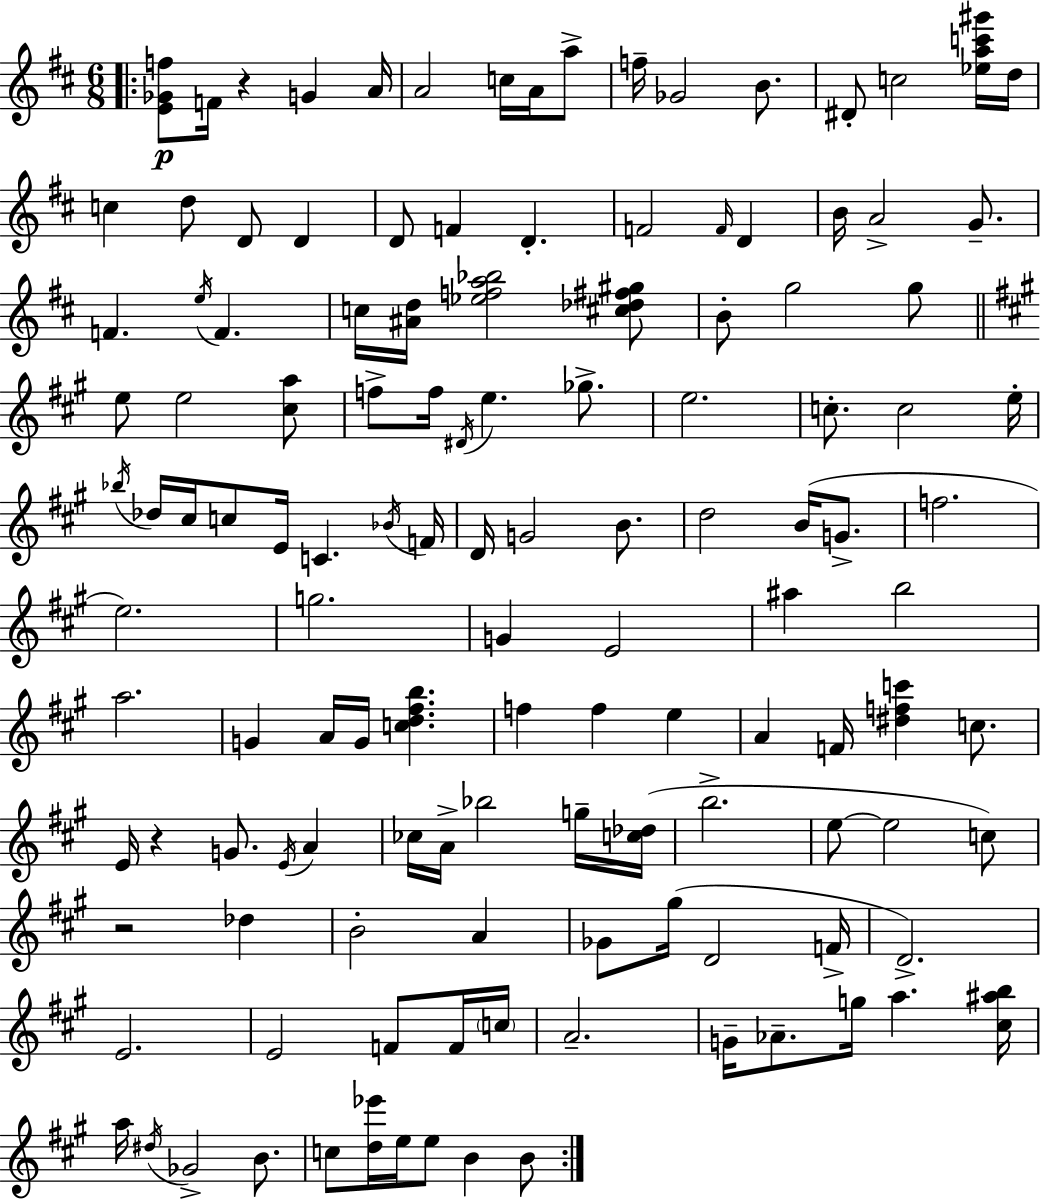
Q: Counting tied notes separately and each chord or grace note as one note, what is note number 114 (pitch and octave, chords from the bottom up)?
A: A5